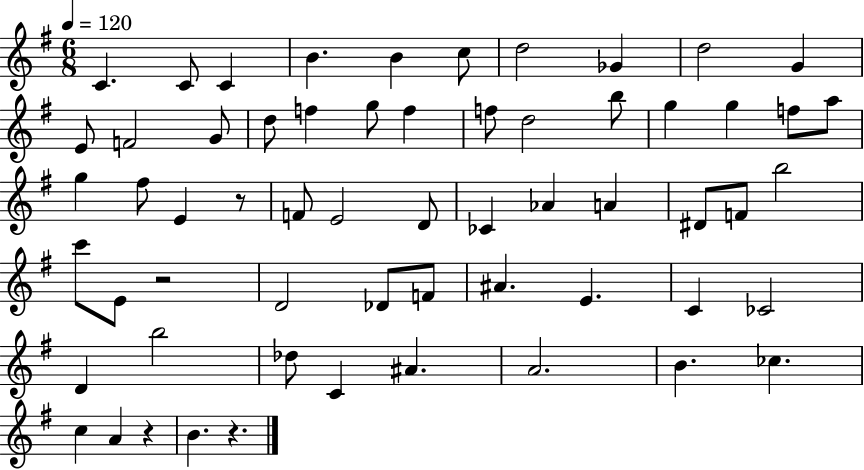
X:1
T:
M:6/8
L:1/8
Q:1/4=120
K:G
C3 C C2 | B3 B2 c | d4 _G2 | d4 G2 |
E =F4 G | d =f2 g =f2 | =f d4 b | g2 g2 =f a |
g2 f E2 z | =F E4 D | _C2 _A2 =A2 | ^D =F b4 |
c' E z4 | D4 _D =F | ^A3 E3 | C2 _C4 |
D2 b4 | _d C2 ^A3 | A6 | B3 _c3 |
c2 A2 z2 | B3 z3 |]